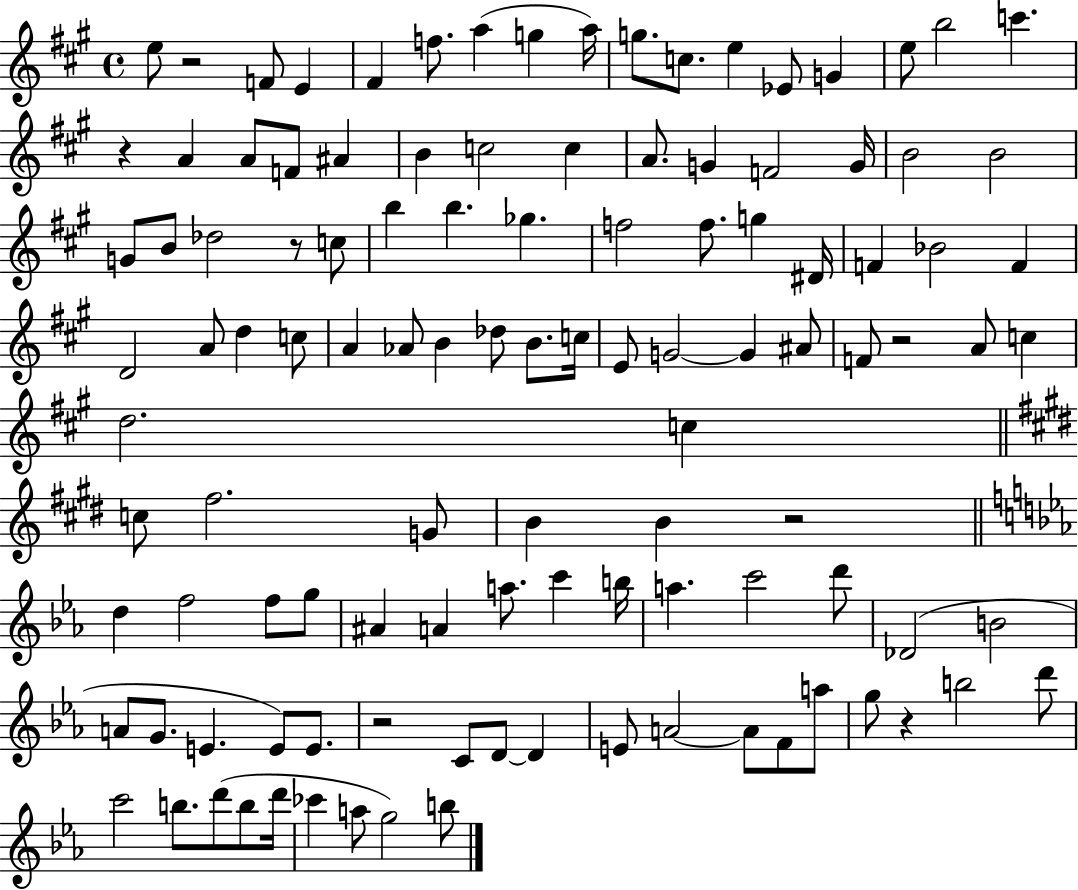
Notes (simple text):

E5/e R/h F4/e E4/q F#4/q F5/e. A5/q G5/q A5/s G5/e. C5/e. E5/q Eb4/e G4/q E5/e B5/h C6/q. R/q A4/q A4/e F4/e A#4/q B4/q C5/h C5/q A4/e. G4/q F4/h G4/s B4/h B4/h G4/e B4/e Db5/h R/e C5/e B5/q B5/q. Gb5/q. F5/h F5/e. G5/q D#4/s F4/q Bb4/h F4/q D4/h A4/e D5/q C5/e A4/q Ab4/e B4/q Db5/e B4/e. C5/s E4/e G4/h G4/q A#4/e F4/e R/h A4/e C5/q D5/h. C5/q C5/e F#5/h. G4/e B4/q B4/q R/h D5/q F5/h F5/e G5/e A#4/q A4/q A5/e. C6/q B5/s A5/q. C6/h D6/e Db4/h B4/h A4/e G4/e. E4/q. E4/e E4/e. R/h C4/e D4/e D4/q E4/e A4/h A4/e F4/e A5/e G5/e R/q B5/h D6/e C6/h B5/e. D6/e B5/e D6/s Cb6/q A5/e G5/h B5/e